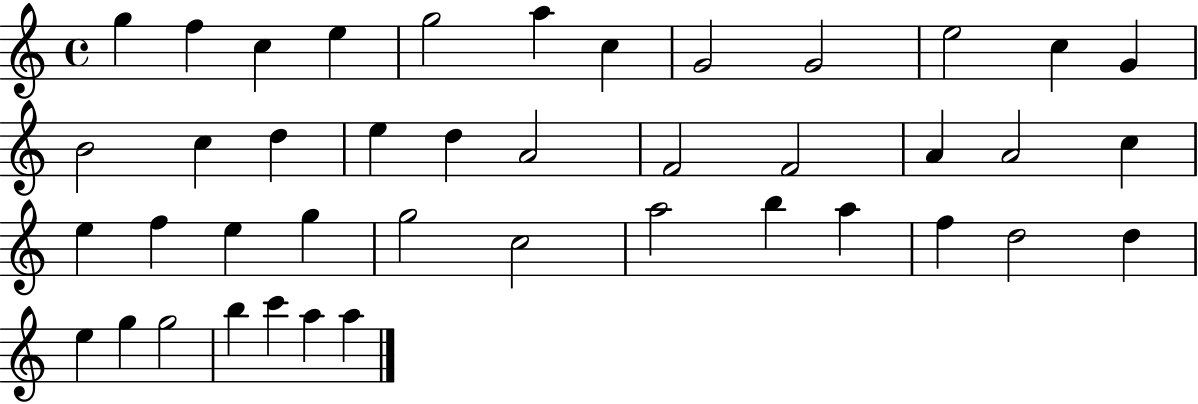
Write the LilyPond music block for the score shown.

{
  \clef treble
  \time 4/4
  \defaultTimeSignature
  \key c \major
  g''4 f''4 c''4 e''4 | g''2 a''4 c''4 | g'2 g'2 | e''2 c''4 g'4 | \break b'2 c''4 d''4 | e''4 d''4 a'2 | f'2 f'2 | a'4 a'2 c''4 | \break e''4 f''4 e''4 g''4 | g''2 c''2 | a''2 b''4 a''4 | f''4 d''2 d''4 | \break e''4 g''4 g''2 | b''4 c'''4 a''4 a''4 | \bar "|."
}